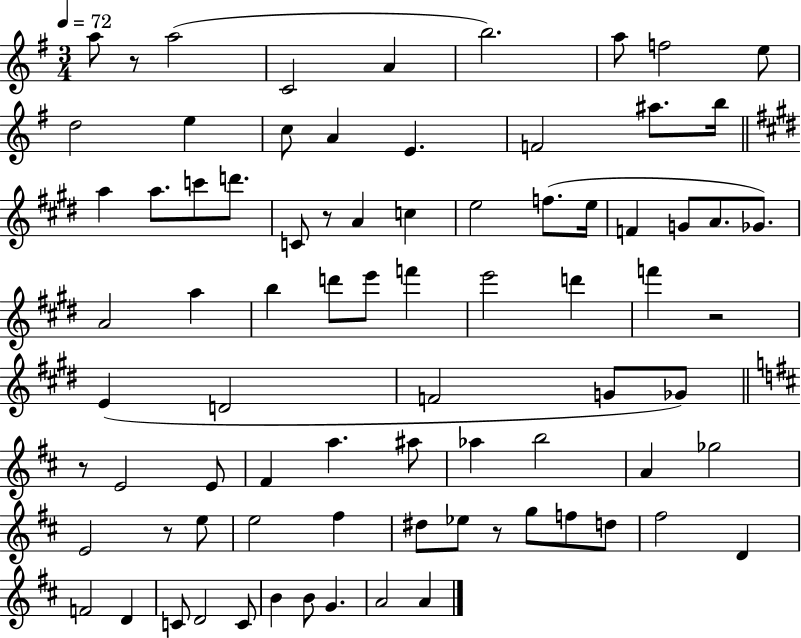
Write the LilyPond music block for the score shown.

{
  \clef treble
  \numericTimeSignature
  \time 3/4
  \key g \major
  \tempo 4 = 72
  a''8 r8 a''2( | c'2 a'4 | b''2.) | a''8 f''2 e''8 | \break d''2 e''4 | c''8 a'4 e'4. | f'2 ais''8. b''16 | \bar "||" \break \key e \major a''4 a''8. c'''8 d'''8. | c'8 r8 a'4 c''4 | e''2 f''8.( e''16 | f'4 g'8 a'8. ges'8.) | \break a'2 a''4 | b''4 d'''8 e'''8 f'''4 | e'''2 d'''4 | f'''4 r2 | \break e'4( d'2 | f'2 g'8 ges'8) | \bar "||" \break \key b \minor r8 e'2 e'8 | fis'4 a''4. ais''8 | aes''4 b''2 | a'4 ges''2 | \break e'2 r8 e''8 | e''2 fis''4 | dis''8 ees''8 r8 g''8 f''8 d''8 | fis''2 d'4 | \break f'2 d'4 | c'8 d'2 c'8 | b'4 b'8 g'4. | a'2 a'4 | \break \bar "|."
}